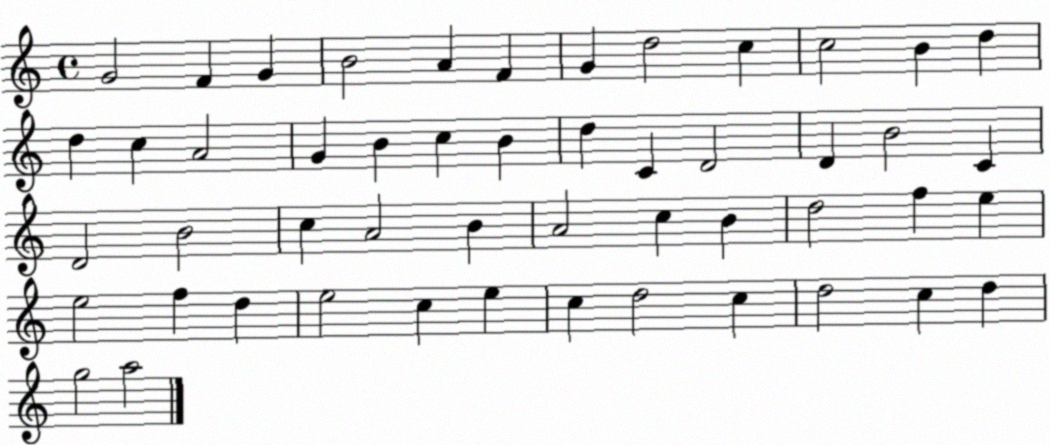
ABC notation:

X:1
T:
M:C
L:1/8
K:C
G4 F2 G2 | B4 A2 F2 | G2 d4 c2 | c4 B2 d2 |
d2 c2 A4 | G2 B2 c2 B2 | d2 C2 D4 | D2 B4 C2 |
D4 B4 | c2 A4 B2 | A4 c2 B2 | d4 f2 e2 |
e4 f2 d2 | e4 c2 e2 | c2 d4 c2 | d4 c2 d2 |
g4 a4 |]